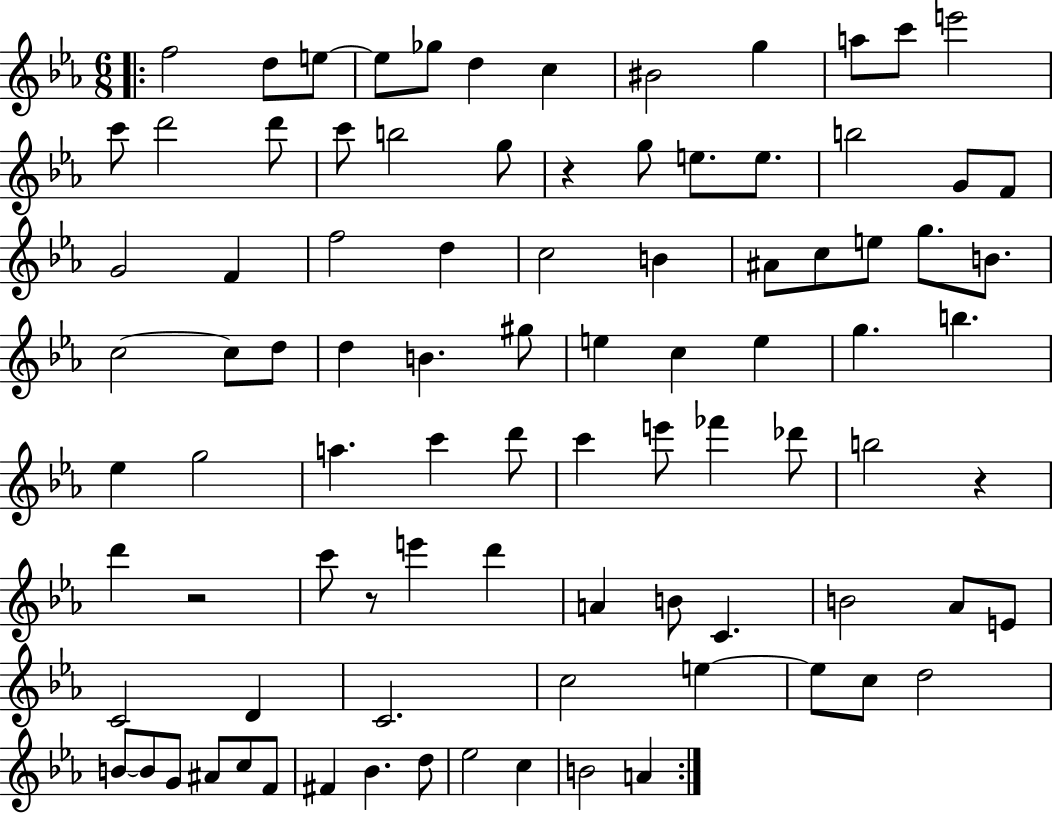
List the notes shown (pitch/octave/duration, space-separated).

F5/h D5/e E5/e E5/e Gb5/e D5/q C5/q B#4/h G5/q A5/e C6/e E6/h C6/e D6/h D6/e C6/e B5/h G5/e R/q G5/e E5/e. E5/e. B5/h G4/e F4/e G4/h F4/q F5/h D5/q C5/h B4/q A#4/e C5/e E5/e G5/e. B4/e. C5/h C5/e D5/e D5/q B4/q. G#5/e E5/q C5/q E5/q G5/q. B5/q. Eb5/q G5/h A5/q. C6/q D6/e C6/q E6/e Fb6/q Db6/e B5/h R/q D6/q R/h C6/e R/e E6/q D6/q A4/q B4/e C4/q. B4/h Ab4/e E4/e C4/h D4/q C4/h. C5/h E5/q E5/e C5/e D5/h B4/e B4/e G4/e A#4/e C5/e F4/e F#4/q Bb4/q. D5/e Eb5/h C5/q B4/h A4/q